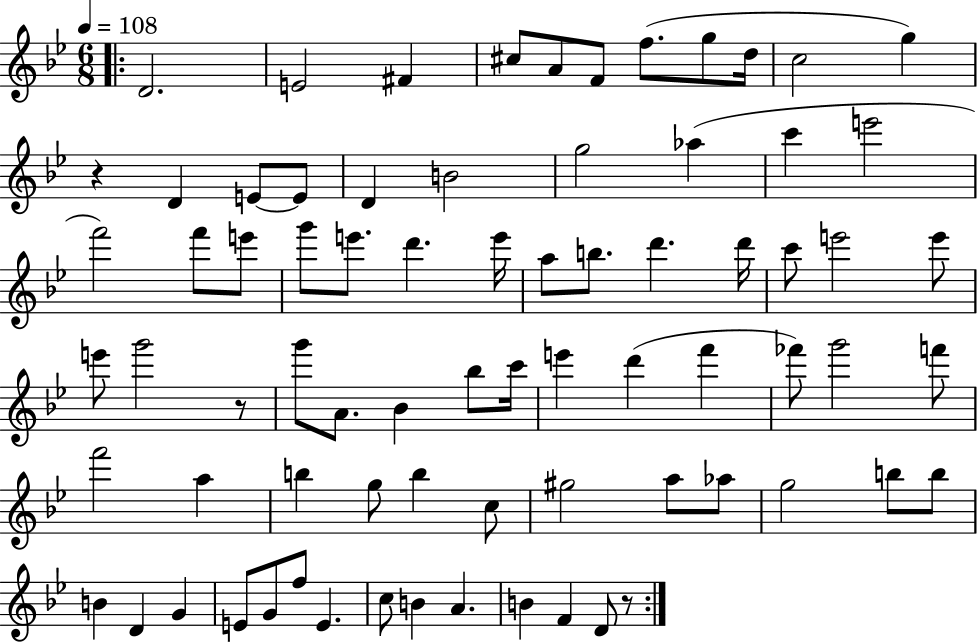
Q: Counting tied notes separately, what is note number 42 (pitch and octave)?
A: E6